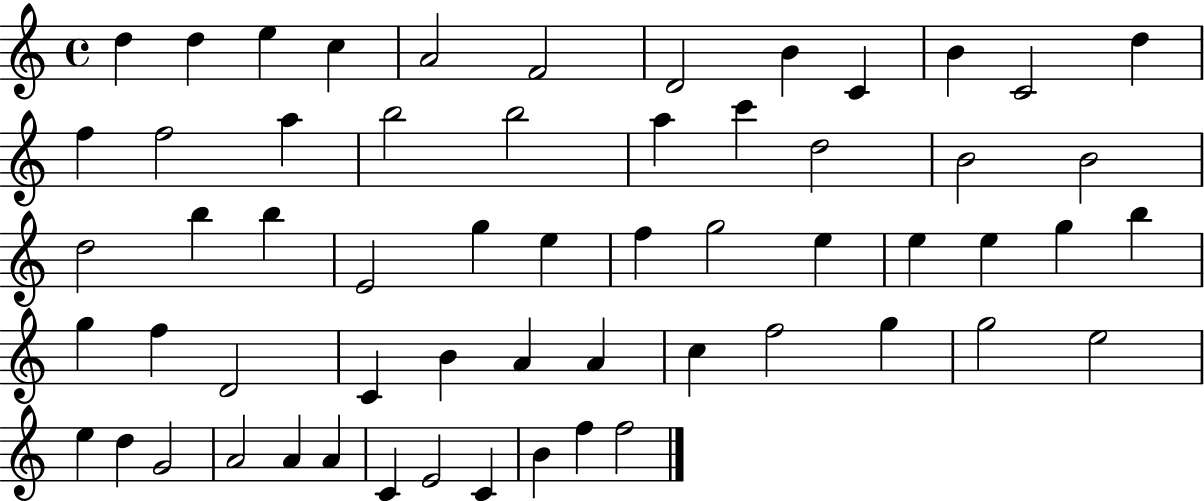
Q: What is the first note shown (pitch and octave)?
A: D5